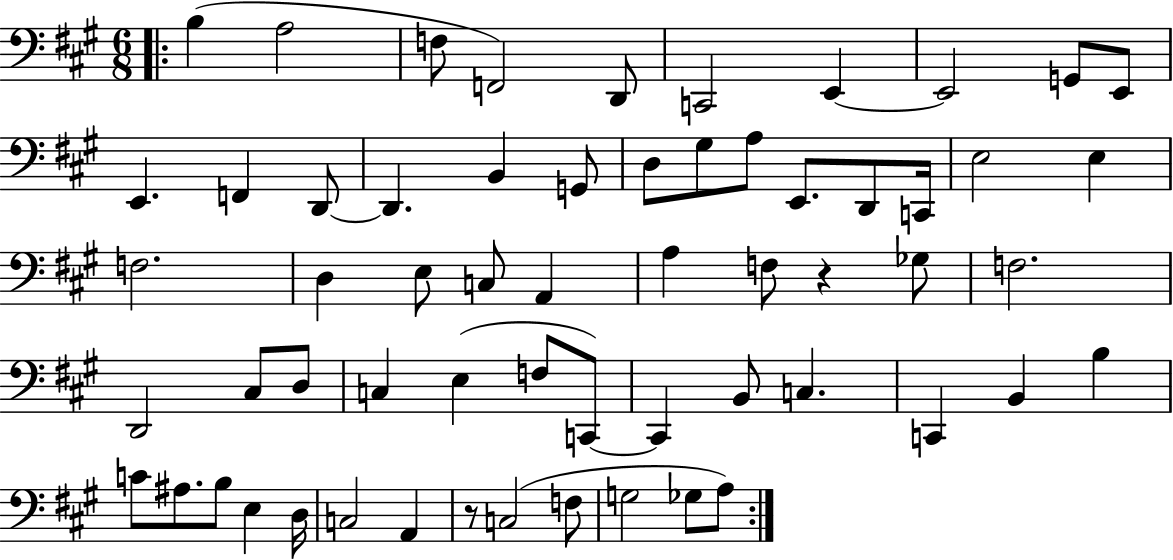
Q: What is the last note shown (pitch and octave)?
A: A3